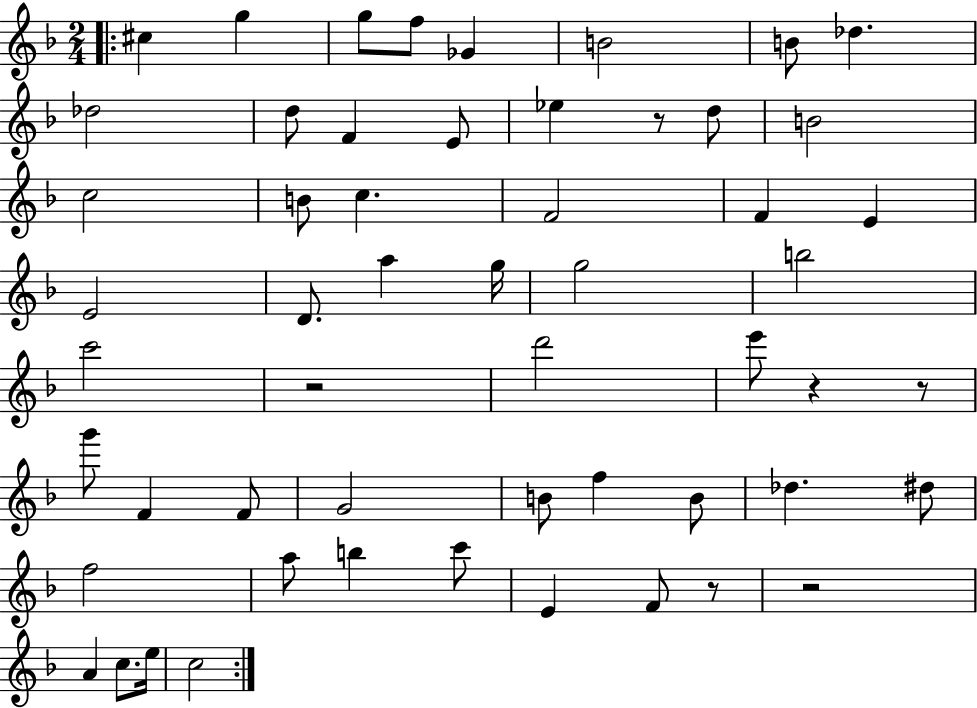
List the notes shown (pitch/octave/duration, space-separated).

C#5/q G5/q G5/e F5/e Gb4/q B4/h B4/e Db5/q. Db5/h D5/e F4/q E4/e Eb5/q R/e D5/e B4/h C5/h B4/e C5/q. F4/h F4/q E4/q E4/h D4/e. A5/q G5/s G5/h B5/h C6/h R/h D6/h E6/e R/q R/e G6/e F4/q F4/e G4/h B4/e F5/q B4/e Db5/q. D#5/e F5/h A5/e B5/q C6/e E4/q F4/e R/e R/h A4/q C5/e. E5/s C5/h